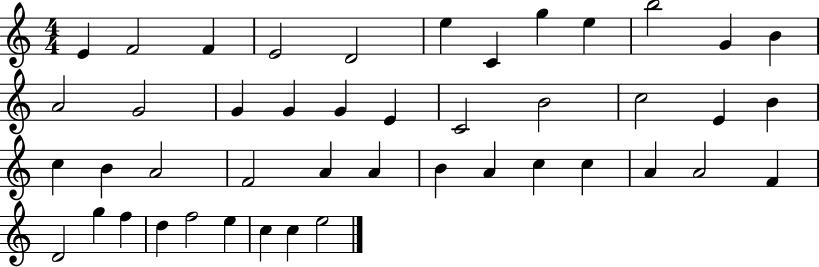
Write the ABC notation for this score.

X:1
T:
M:4/4
L:1/8
K:C
E2 F4 F2 | E4 D4 | e2 C2 g2 e2 | b4 G2 B2 |
A4 G4 | G2 G2 G2 E2 | C4 B4 | c4 E2 B2 |
c2 B2 A4 | F4 A2 A2 | B2 A2 c2 c2 | A2 A4 F2 |
D4 g2 f2 | d2 f4 e2 | c2 c2 e4 |]